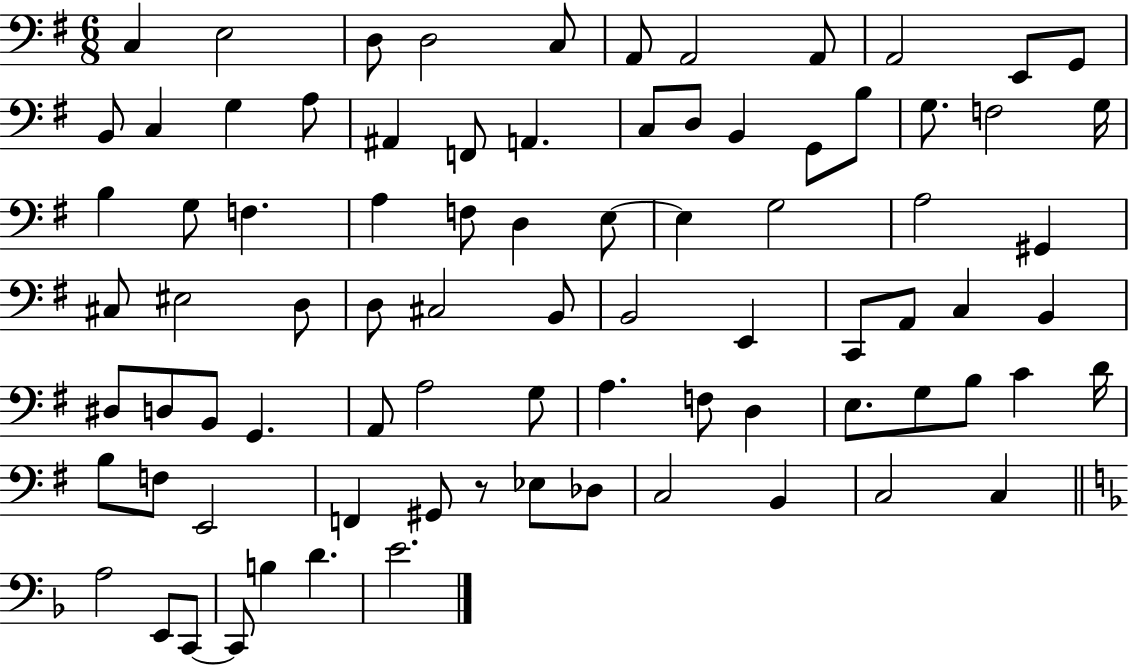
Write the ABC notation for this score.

X:1
T:
M:6/8
L:1/8
K:G clef=bass
C,2 E,4 | D, D,4 C, | A,, A,,4 A,, | A,,4 E,, G,, |
B,, C,2 G,2 A, | ^A,,2 =F,, =A,,3 | C, D, B,,2 G,, B, | G,3/2 =F,4 G,/2 |
B,2 G, =F,3 | A,2 =F, D,2 E,- | E,2 G,4 | A,4 ^G,,2 |
^C, ^E,4 D, | D, ^C,4 B,, | B,,4 E,,2 | C,, A,, C,2 B,,2 |
^D, =D, B,, G,,3 | A,, A,4 G, | A,3 =F, D,2 | E,3/2 G, B, C2 D/2 |
B, =F, E,,4 | =F,,2 ^G,, z _E, _D, | C,4 B,,2 | C,4 C,2 ||
K:Dm clef=bass
A,4 E,, C,,- | C,, =B,2 D3 | E6 |]